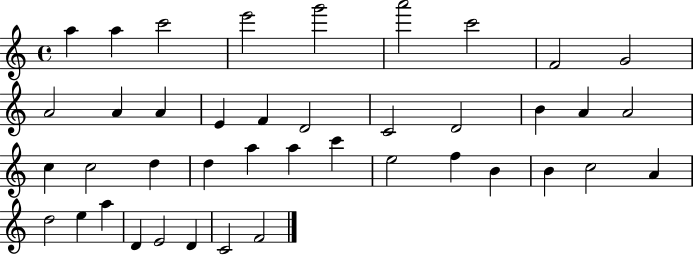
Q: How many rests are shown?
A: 0